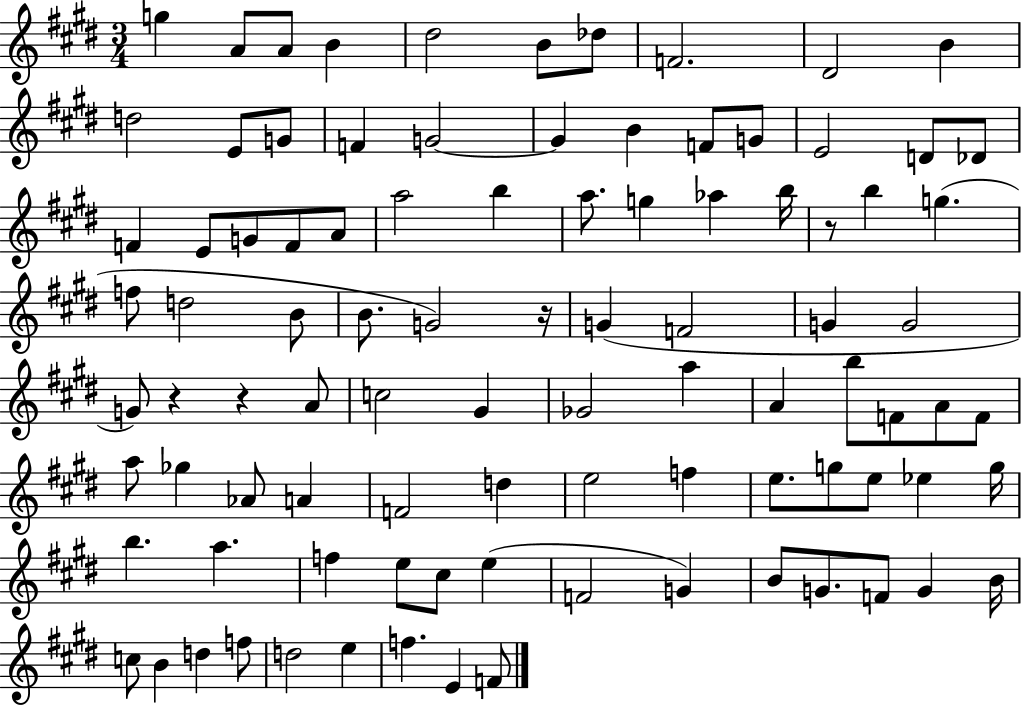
G5/q A4/e A4/e B4/q D#5/h B4/e Db5/e F4/h. D#4/h B4/q D5/h E4/e G4/e F4/q G4/h G4/q B4/q F4/e G4/e E4/h D4/e Db4/e F4/q E4/e G4/e F4/e A4/e A5/h B5/q A5/e. G5/q Ab5/q B5/s R/e B5/q G5/q. F5/e D5/h B4/e B4/e. G4/h R/s G4/q F4/h G4/q G4/h G4/e R/q R/q A4/e C5/h G#4/q Gb4/h A5/q A4/q B5/e F4/e A4/e F4/e A5/e Gb5/q Ab4/e A4/q F4/h D5/q E5/h F5/q E5/e. G5/e E5/e Eb5/q G5/s B5/q. A5/q. F5/q E5/e C#5/e E5/q F4/h G4/q B4/e G4/e. F4/e G4/q B4/s C5/e B4/q D5/q F5/e D5/h E5/q F5/q. E4/q F4/e